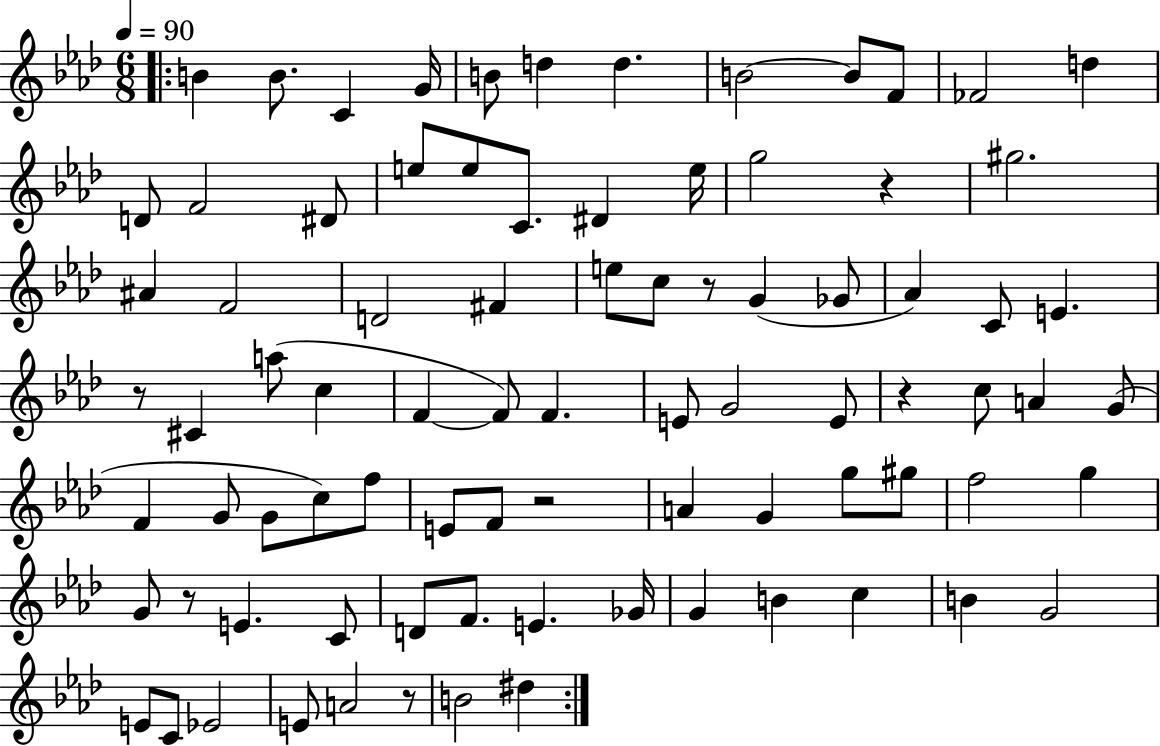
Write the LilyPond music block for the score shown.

{
  \clef treble
  \numericTimeSignature
  \time 6/8
  \key aes \major
  \tempo 4 = 90
  \repeat volta 2 { \bar ".|:" b'4 b'8. c'4 g'16 | b'8 d''4 d''4. | b'2~ b'8 f'8 | fes'2 d''4 | \break d'8 f'2 dis'8 | e''8 e''8 c'8. dis'4 e''16 | g''2 r4 | gis''2. | \break ais'4 f'2 | d'2 fis'4 | e''8 c''8 r8 g'4( ges'8 | aes'4) c'8 e'4. | \break r8 cis'4 a''8( c''4 | f'4~ f'8) f'4. | e'8 g'2 e'8 | r4 c''8 a'4 g'8( | \break f'4 g'8 g'8 c''8) f''8 | e'8 f'8 r2 | a'4 g'4 g''8 gis''8 | f''2 g''4 | \break g'8 r8 e'4. c'8 | d'8 f'8. e'4. ges'16 | g'4 b'4 c''4 | b'4 g'2 | \break e'8 c'8 ees'2 | e'8 a'2 r8 | b'2 dis''4 | }
}